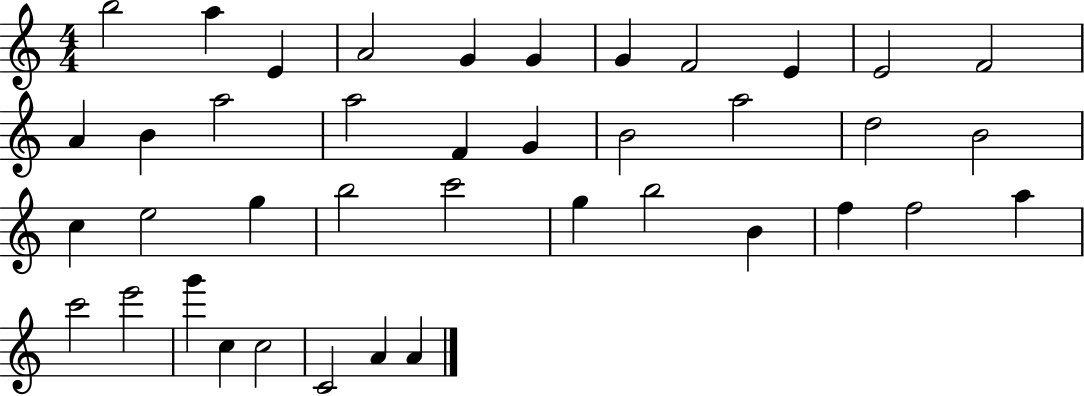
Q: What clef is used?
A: treble